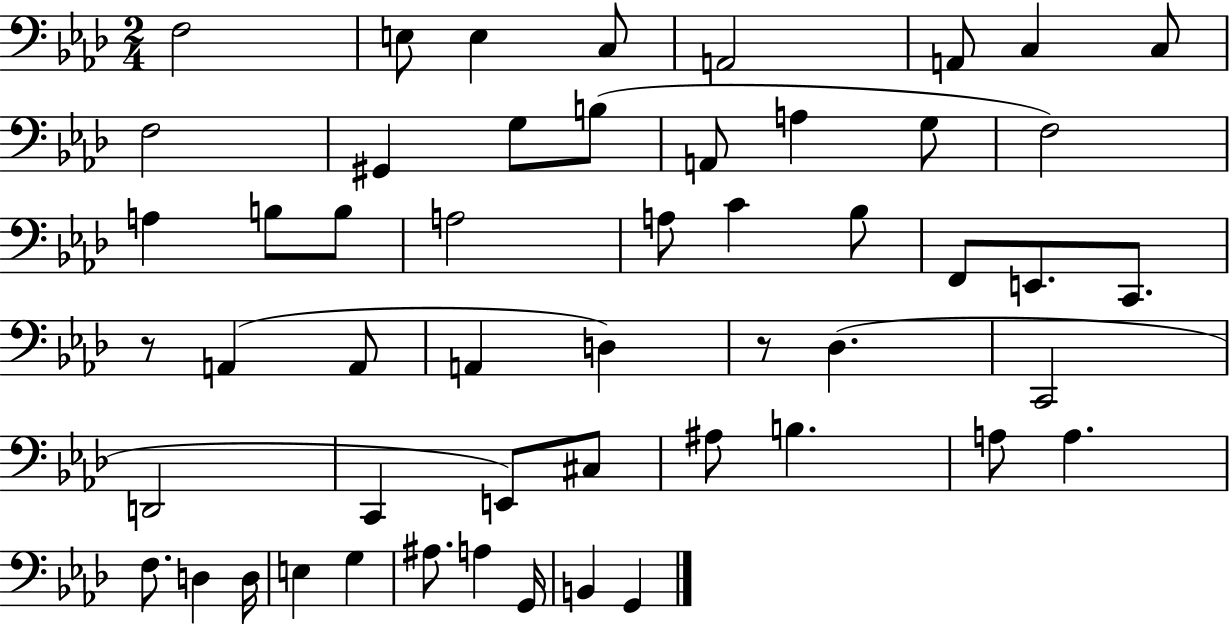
F3/h E3/e E3/q C3/e A2/h A2/e C3/q C3/e F3/h G#2/q G3/e B3/e A2/e A3/q G3/e F3/h A3/q B3/e B3/e A3/h A3/e C4/q Bb3/e F2/e E2/e. C2/e. R/e A2/q A2/e A2/q D3/q R/e Db3/q. C2/h D2/h C2/q E2/e C#3/e A#3/e B3/q. A3/e A3/q. F3/e. D3/q D3/s E3/q G3/q A#3/e. A3/q G2/s B2/q G2/q